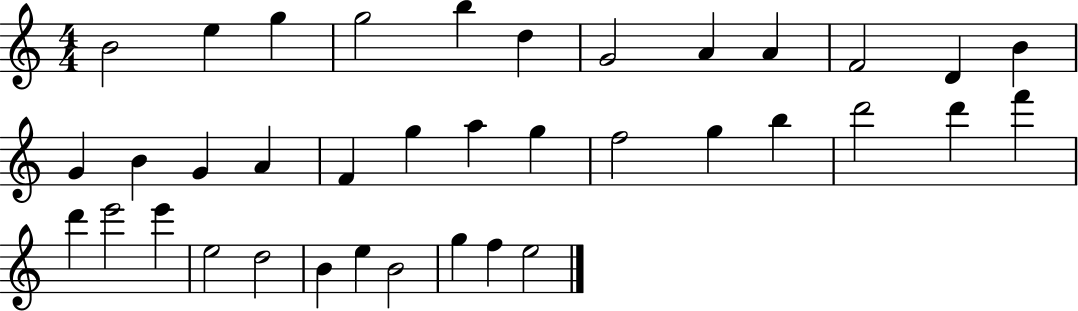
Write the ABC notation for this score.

X:1
T:
M:4/4
L:1/8
K:C
B4 e2 g2 | g4 b2 d2 | G4 A2 A2 | F4 D2 B2 |
G2 B2 G2 A2 | F2 g2 a2 g2 | f4 g2 b2 | d'4 d'2 f'2 |
d'2 e'4 e'2 | e4 d4 | B2 e2 B4 | g2 f2 e4 |]